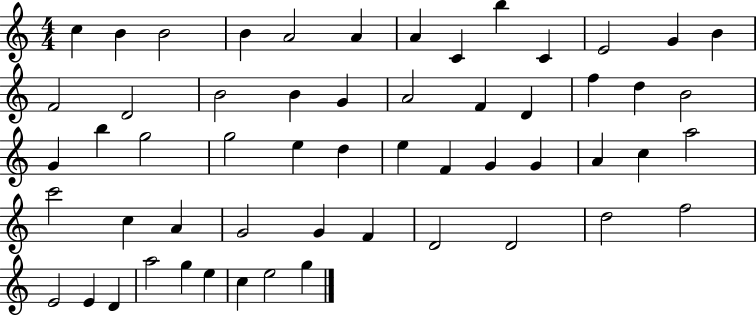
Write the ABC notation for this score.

X:1
T:
M:4/4
L:1/8
K:C
c2 B2 B4 | B2 A4 A2 | A2 C2 b2 C2 | E4 G2 B2 |
F4 D4 | B4 B2 G2 | A4 F2 D2 | f2 d2 B4 |
G2 b2 g4 | g4 e2 d2 | e2 F2 G2 G2 | A2 c2 a4 |
c'4 c2 A2 | G4 G2 F2 | D4 D4 | d4 f4 |
E4 E2 D2 | a4 g2 e2 | c2 e4 g2 |]